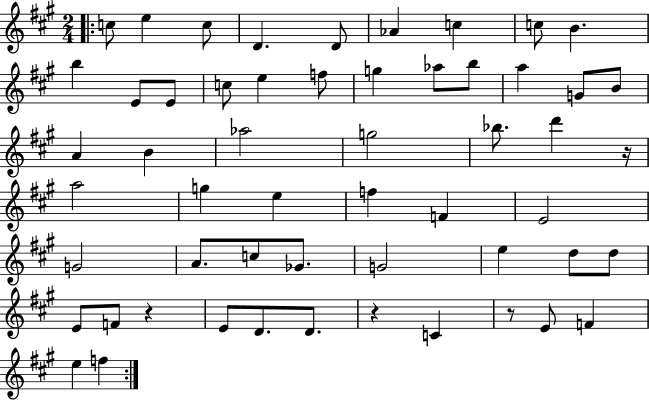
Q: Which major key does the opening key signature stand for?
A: A major